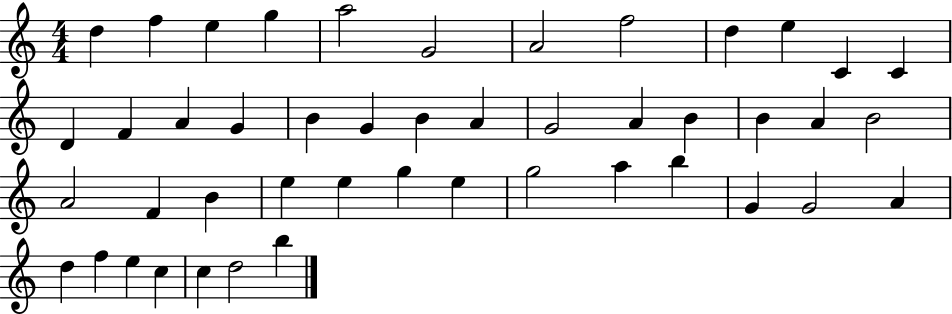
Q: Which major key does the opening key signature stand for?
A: C major